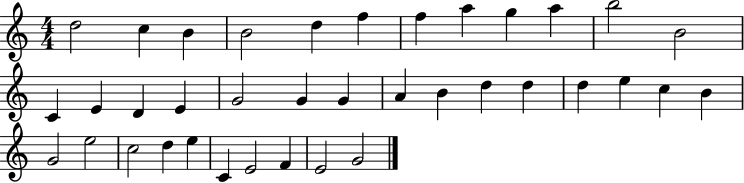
X:1
T:
M:4/4
L:1/8
K:C
d4 c2 B2 | B4 d2 f2 | f2 a2 g2 a2 | b4 B4 |
C2 E2 D2 E2 | G4 G2 G2 | A2 B2 d2 d2 | d2 e2 c2 B2 |
G4 e4 | c4 d2 e2 | C2 E4 F2 | E4 G4 |]